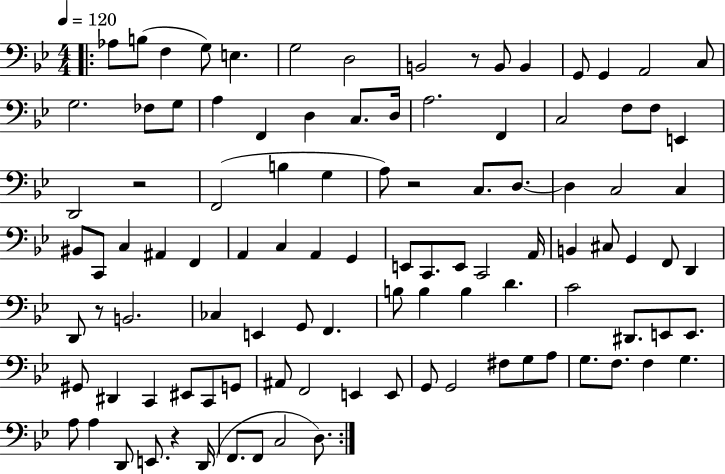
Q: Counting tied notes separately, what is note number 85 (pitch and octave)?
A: G3